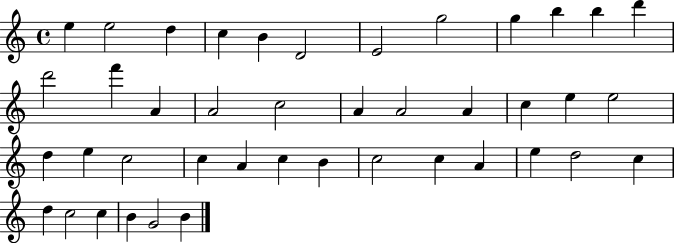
{
  \clef treble
  \time 4/4
  \defaultTimeSignature
  \key c \major
  e''4 e''2 d''4 | c''4 b'4 d'2 | e'2 g''2 | g''4 b''4 b''4 d'''4 | \break d'''2 f'''4 a'4 | a'2 c''2 | a'4 a'2 a'4 | c''4 e''4 e''2 | \break d''4 e''4 c''2 | c''4 a'4 c''4 b'4 | c''2 c''4 a'4 | e''4 d''2 c''4 | \break d''4 c''2 c''4 | b'4 g'2 b'4 | \bar "|."
}